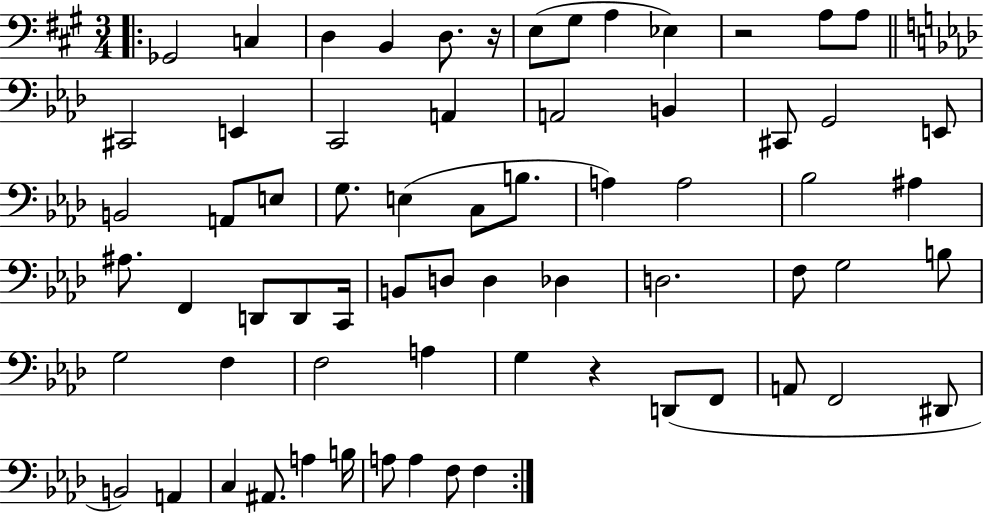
{
  \clef bass
  \numericTimeSignature
  \time 3/4
  \key a \major
  \repeat volta 2 { \bar ".|:" ges,2 c4 | d4 b,4 d8. r16 | e8( gis8 a4 ees4) | r2 a8 a8 | \break \bar "||" \break \key aes \major cis,2 e,4 | c,2 a,4 | a,2 b,4 | cis,8 g,2 e,8 | \break b,2 a,8 e8 | g8. e4( c8 b8. | a4) a2 | bes2 ais4 | \break ais8. f,4 d,8 d,8 c,16 | b,8 d8 d4 des4 | d2. | f8 g2 b8 | \break g2 f4 | f2 a4 | g4 r4 d,8( f,8 | a,8 f,2 dis,8 | \break b,2) a,4 | c4 ais,8. a4 b16 | a8 a4 f8 f4 | }
}